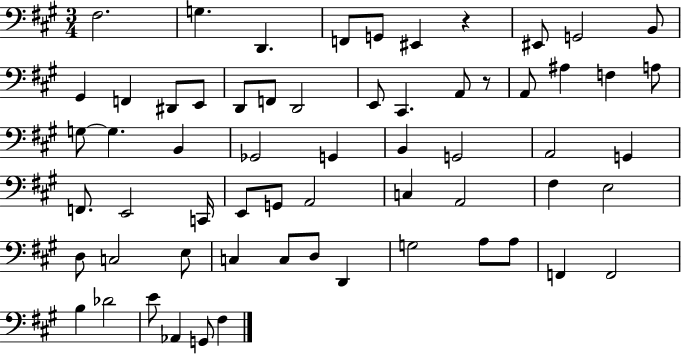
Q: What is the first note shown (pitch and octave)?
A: F#3